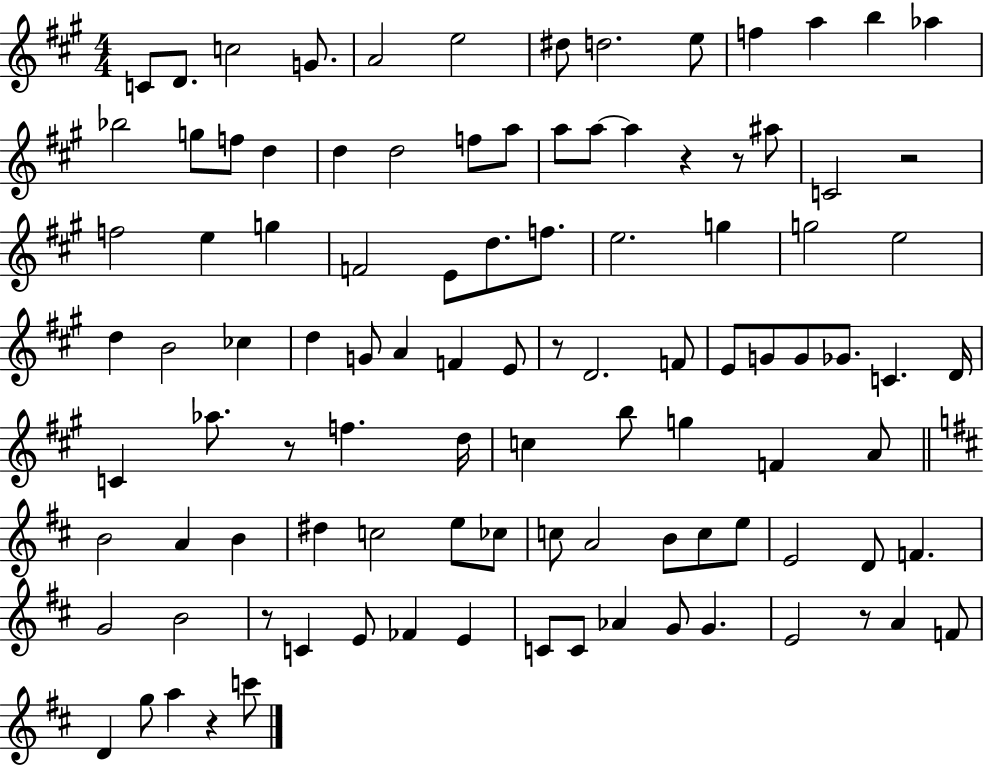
C4/e D4/e. C5/h G4/e. A4/h E5/h D#5/e D5/h. E5/e F5/q A5/q B5/q Ab5/q Bb5/h G5/e F5/e D5/q D5/q D5/h F5/e A5/e A5/e A5/e A5/q R/q R/e A#5/e C4/h R/h F5/h E5/q G5/q F4/h E4/e D5/e. F5/e. E5/h. G5/q G5/h E5/h D5/q B4/h Cb5/q D5/q G4/e A4/q F4/q E4/e R/e D4/h. F4/e E4/e G4/e G4/e Gb4/e. C4/q. D4/s C4/q Ab5/e. R/e F5/q. D5/s C5/q B5/e G5/q F4/q A4/e B4/h A4/q B4/q D#5/q C5/h E5/e Cb5/e C5/e A4/h B4/e C5/e E5/e E4/h D4/e F4/q. G4/h B4/h R/e C4/q E4/e Fb4/q E4/q C4/e C4/e Ab4/q G4/e G4/q. E4/h R/e A4/q F4/e D4/q G5/e A5/q R/q C6/e